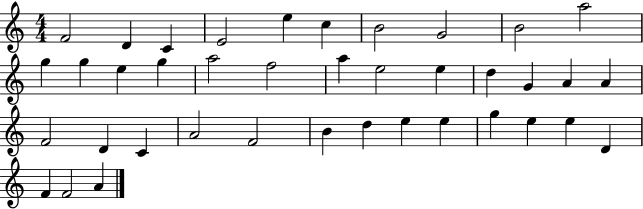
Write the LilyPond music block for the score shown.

{
  \clef treble
  \numericTimeSignature
  \time 4/4
  \key c \major
  f'2 d'4 c'4 | e'2 e''4 c''4 | b'2 g'2 | b'2 a''2 | \break g''4 g''4 e''4 g''4 | a''2 f''2 | a''4 e''2 e''4 | d''4 g'4 a'4 a'4 | \break f'2 d'4 c'4 | a'2 f'2 | b'4 d''4 e''4 e''4 | g''4 e''4 e''4 d'4 | \break f'4 f'2 a'4 | \bar "|."
}